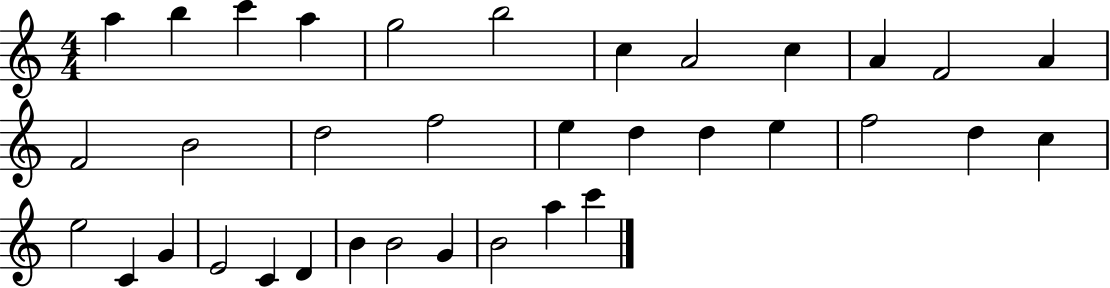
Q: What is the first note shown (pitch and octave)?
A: A5